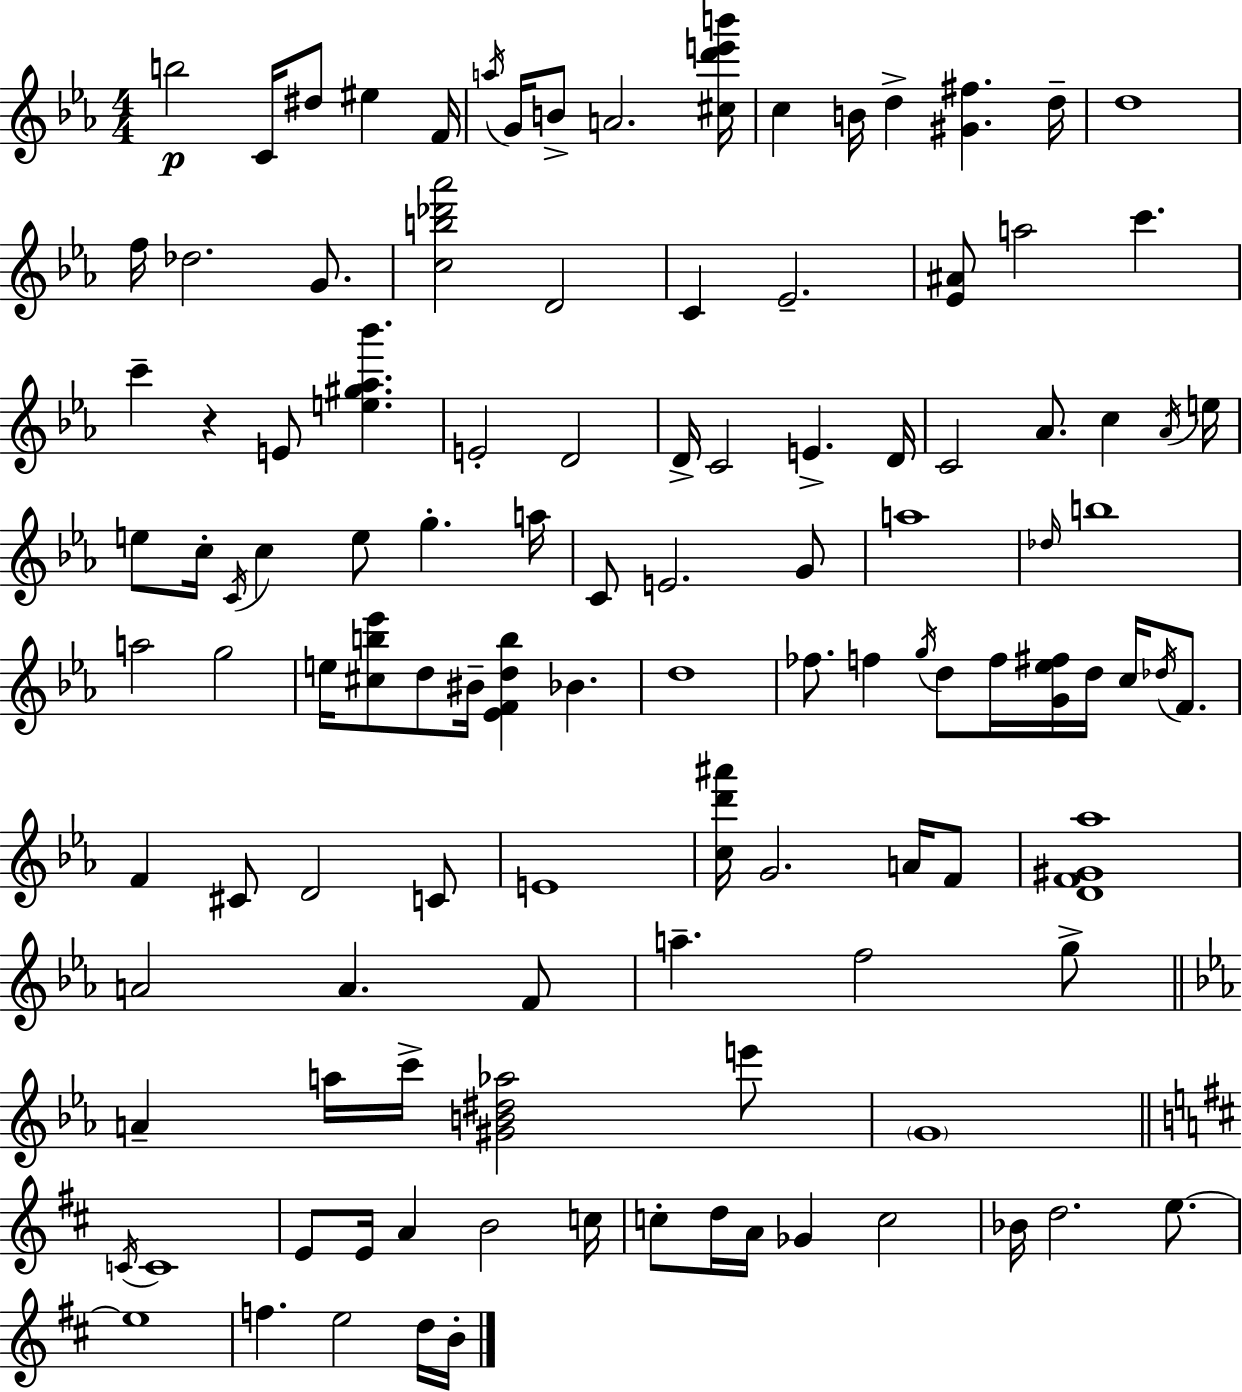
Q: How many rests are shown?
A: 1